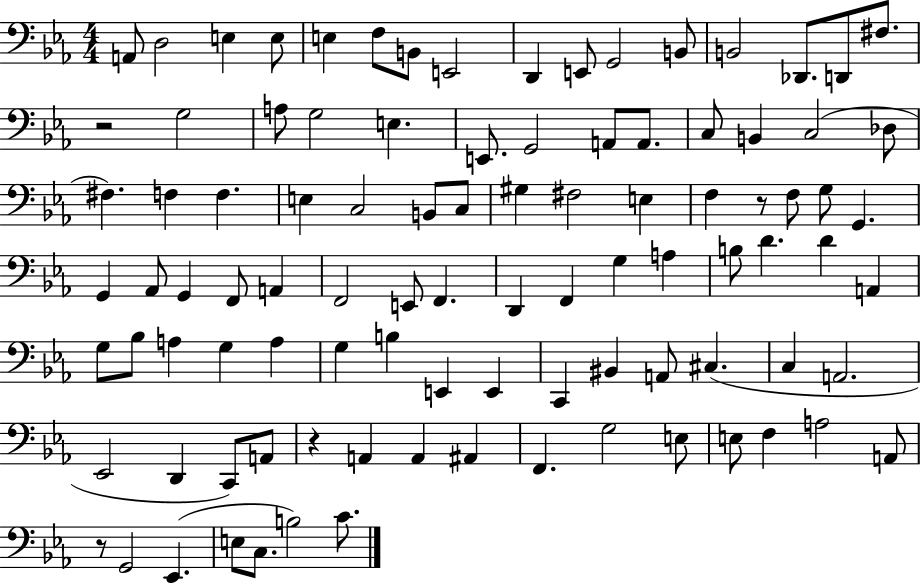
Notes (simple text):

A2/e D3/h E3/q E3/e E3/q F3/e B2/e E2/h D2/q E2/e G2/h B2/e B2/h Db2/e. D2/e F#3/e. R/h G3/h A3/e G3/h E3/q. E2/e. G2/h A2/e A2/e. C3/e B2/q C3/h Db3/e F#3/q. F3/q F3/q. E3/q C3/h B2/e C3/e G#3/q F#3/h E3/q F3/q R/e F3/e G3/e G2/q. G2/q Ab2/e G2/q F2/e A2/q F2/h E2/e F2/q. D2/q F2/q G3/q A3/q B3/e D4/q. D4/q A2/q G3/e Bb3/e A3/q G3/q A3/q G3/q B3/q E2/q E2/q C2/q B#2/q A2/e C#3/q. C3/q A2/h. Eb2/h D2/q C2/e A2/e R/q A2/q A2/q A#2/q F2/q. G3/h E3/e E3/e F3/q A3/h A2/e R/e G2/h Eb2/q. E3/e C3/e. B3/h C4/e.